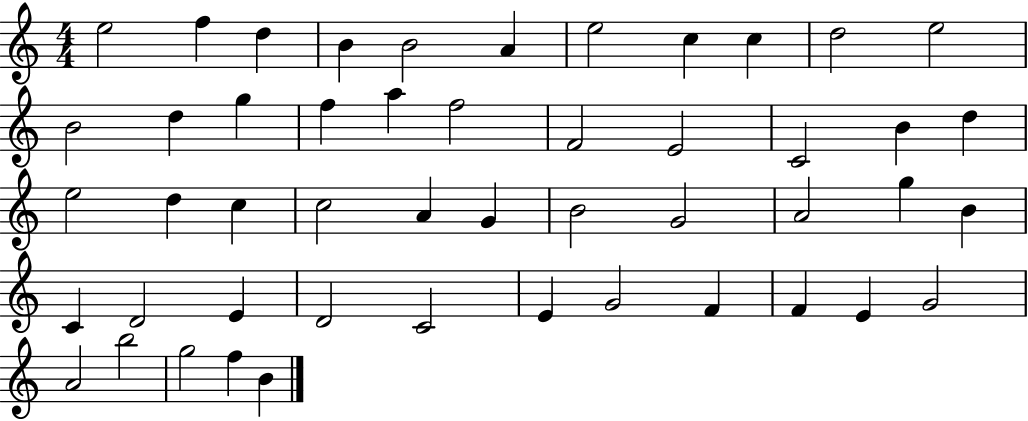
E5/h F5/q D5/q B4/q B4/h A4/q E5/h C5/q C5/q D5/h E5/h B4/h D5/q G5/q F5/q A5/q F5/h F4/h E4/h C4/h B4/q D5/q E5/h D5/q C5/q C5/h A4/q G4/q B4/h G4/h A4/h G5/q B4/q C4/q D4/h E4/q D4/h C4/h E4/q G4/h F4/q F4/q E4/q G4/h A4/h B5/h G5/h F5/q B4/q